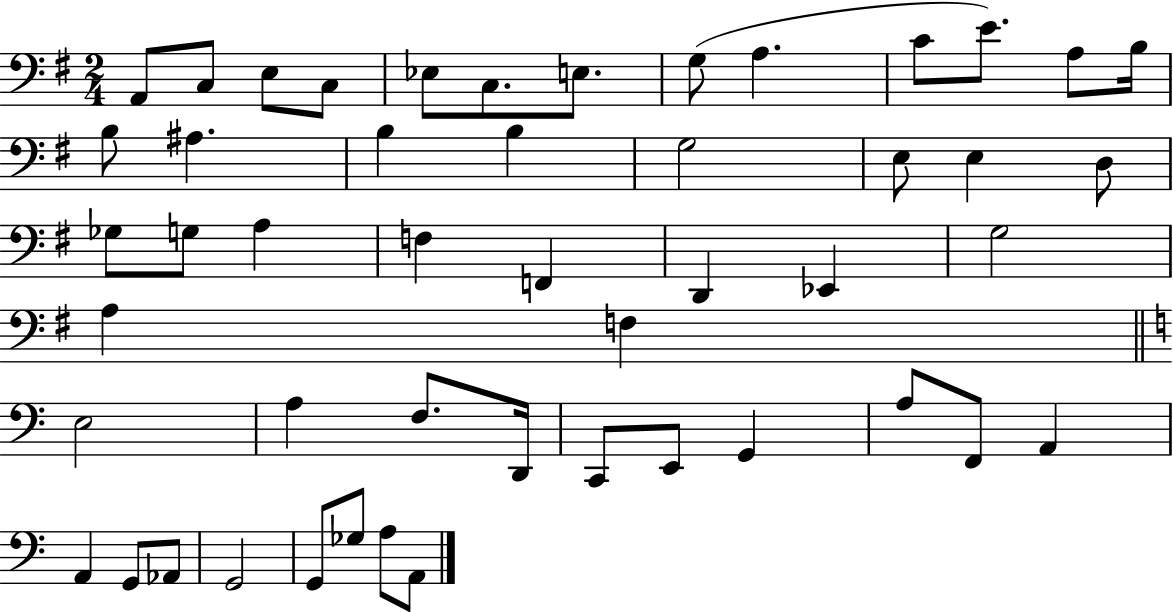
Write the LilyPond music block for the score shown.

{
  \clef bass
  \numericTimeSignature
  \time 2/4
  \key g \major
  a,8 c8 e8 c8 | ees8 c8. e8. | g8( a4. | c'8 e'8.) a8 b16 | \break b8 ais4. | b4 b4 | g2 | e8 e4 d8 | \break ges8 g8 a4 | f4 f,4 | d,4 ees,4 | g2 | \break a4 f4 | \bar "||" \break \key a \minor e2 | a4 f8. d,16 | c,8 e,8 g,4 | a8 f,8 a,4 | \break a,4 g,8 aes,8 | g,2 | g,8 ges8 a8 a,8 | \bar "|."
}